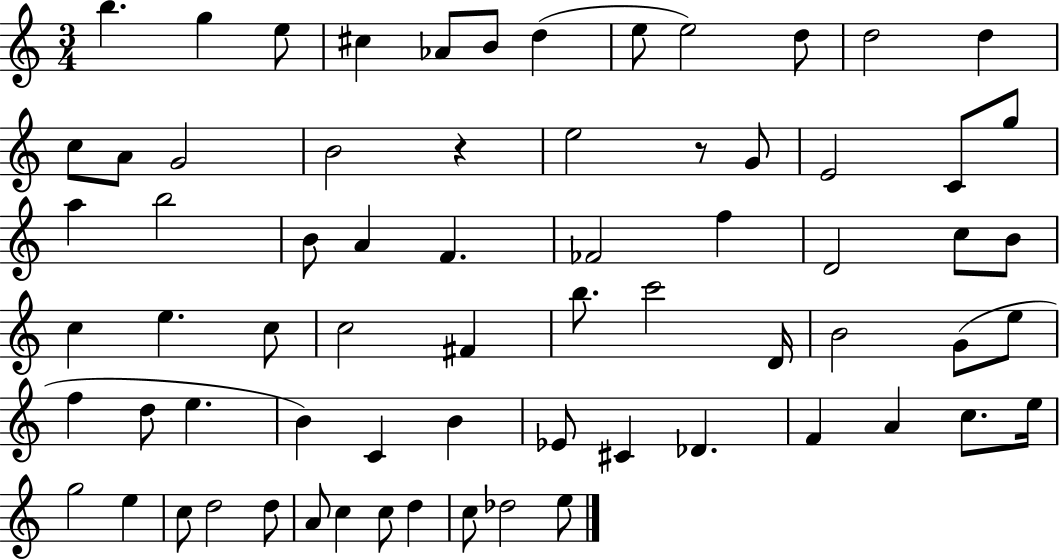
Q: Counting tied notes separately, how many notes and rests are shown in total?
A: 69